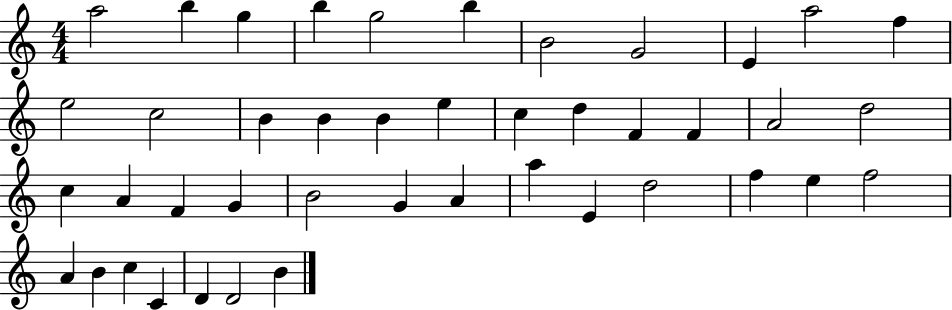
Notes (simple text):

A5/h B5/q G5/q B5/q G5/h B5/q B4/h G4/h E4/q A5/h F5/q E5/h C5/h B4/q B4/q B4/q E5/q C5/q D5/q F4/q F4/q A4/h D5/h C5/q A4/q F4/q G4/q B4/h G4/q A4/q A5/q E4/q D5/h F5/q E5/q F5/h A4/q B4/q C5/q C4/q D4/q D4/h B4/q